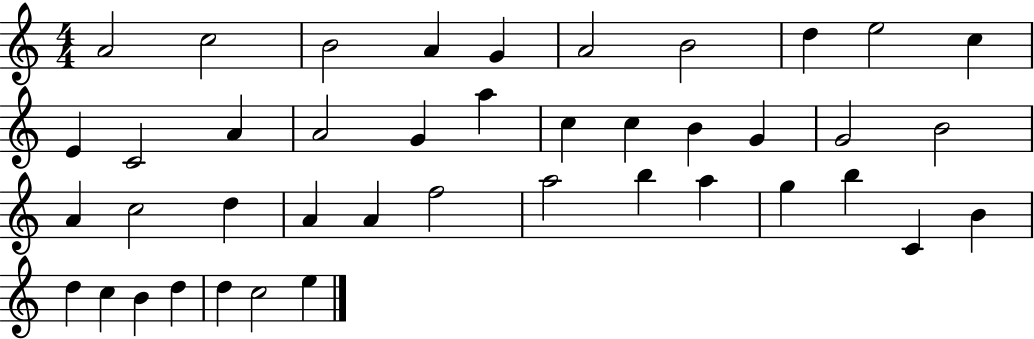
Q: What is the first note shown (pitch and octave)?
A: A4